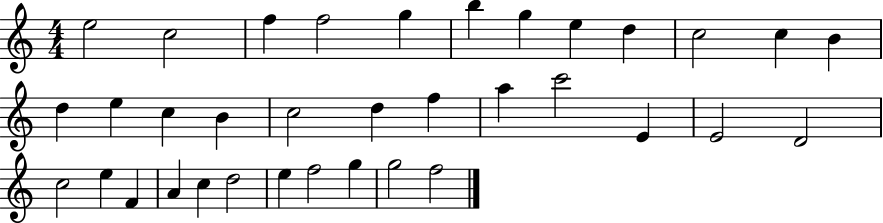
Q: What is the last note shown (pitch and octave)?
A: F5